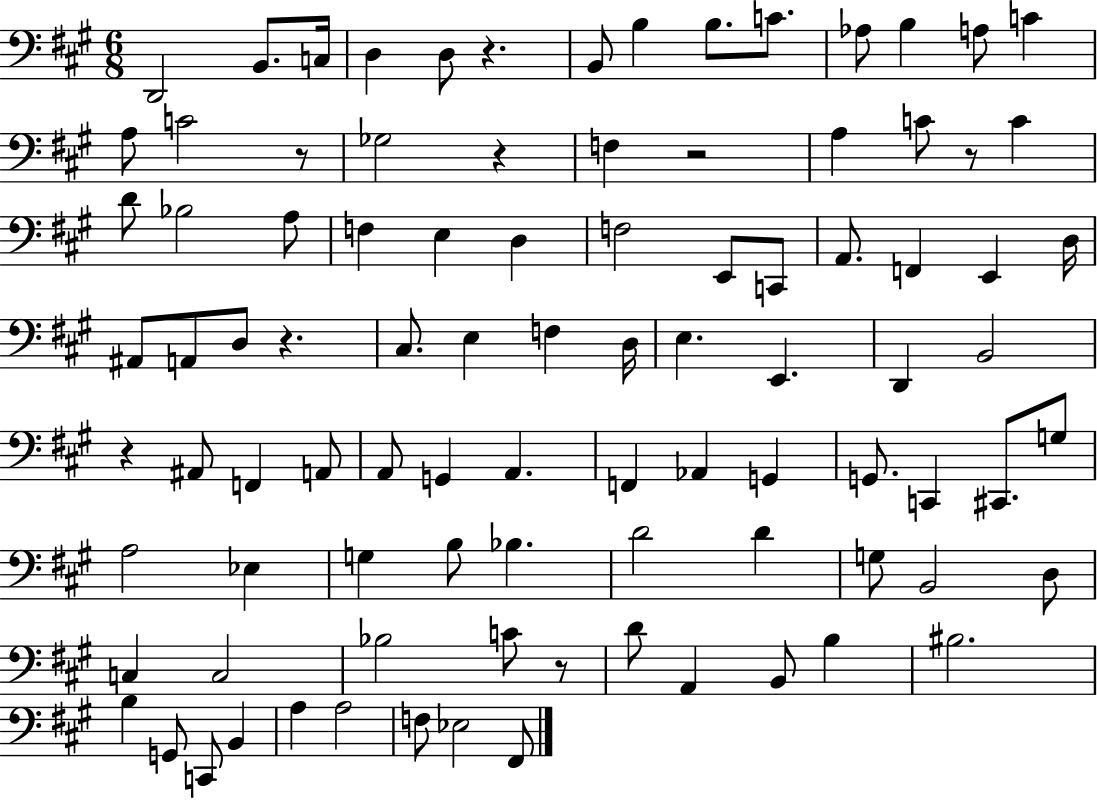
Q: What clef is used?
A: bass